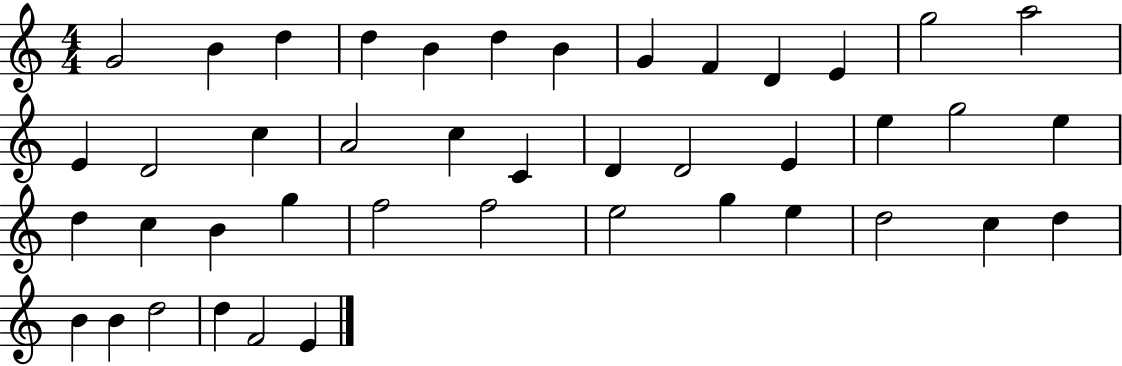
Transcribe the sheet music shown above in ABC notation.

X:1
T:
M:4/4
L:1/8
K:C
G4 B2 d2 | d2 B2 d2 B2 | G2 F2 D2 E2 | g4 a4 |
E2 D4 c2 | A4 c2 C2 | D2 D4 E2 | e2 g4 e2 |
d2 c2 B2 g2 | f4 f4 | e4 g2 e2 | d4 c2 d2 |
B2 B2 d4 | d2 F4 E2 |]